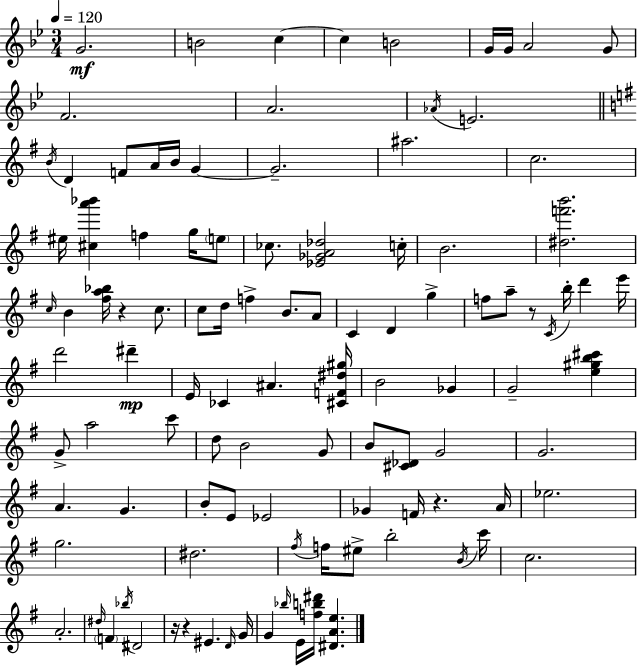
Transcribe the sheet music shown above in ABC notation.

X:1
T:
M:3/4
L:1/8
Q:1/4=120
K:Bb
!mf!G6 | =B4 c2- | c2 =B4 | G/2 G/2 A4 G |
F6 | A6 | {/_A/2} =E6 ||
K:G
{/B/2} D2 =F A/2 B/2 G2- | !tenuto!G6 | ^a6 | c6 |
^e/2 [^ca'_b']2 =f2 g/2 =e | _c3/2 [_E_GA_d]4 .=c/2 | B6 | [^d=f'b']6 |
{c/2} B2 [fa_b]/2 z2 c3/2 | c d/2 !accent!=f2 B3/2 A | C2 D2 !accent!g2 | =f !tenuto!a z {/C/2} .b/2 d'2 e'/2 |
d'4 !mp!!tenuto!^d'2 | E/2 _C2 ^A3 [^C=F^d^g]/2 | B4 _G2 | !tenuto!G4 [e^gb^c']2 |
!accent!G a4 c' | d B4 G | B [^C_D] G4 | G6 |
A3 G3 | .B E _E4 | _G2 =F/2 z3 A/2 | _e6 |
g6 | ^d6 | {/f/2} =f/2 !accent!^e .b4 {/B/2} c'/2 | c6 |
.A6 | {^d/2} =F2 {/_b/2} ^D4 | z/2 z2 ^E3 {D/2} G/2 | G2 {_b/2} E/2 [=f=b^d']/2 [^DAe]3 |]